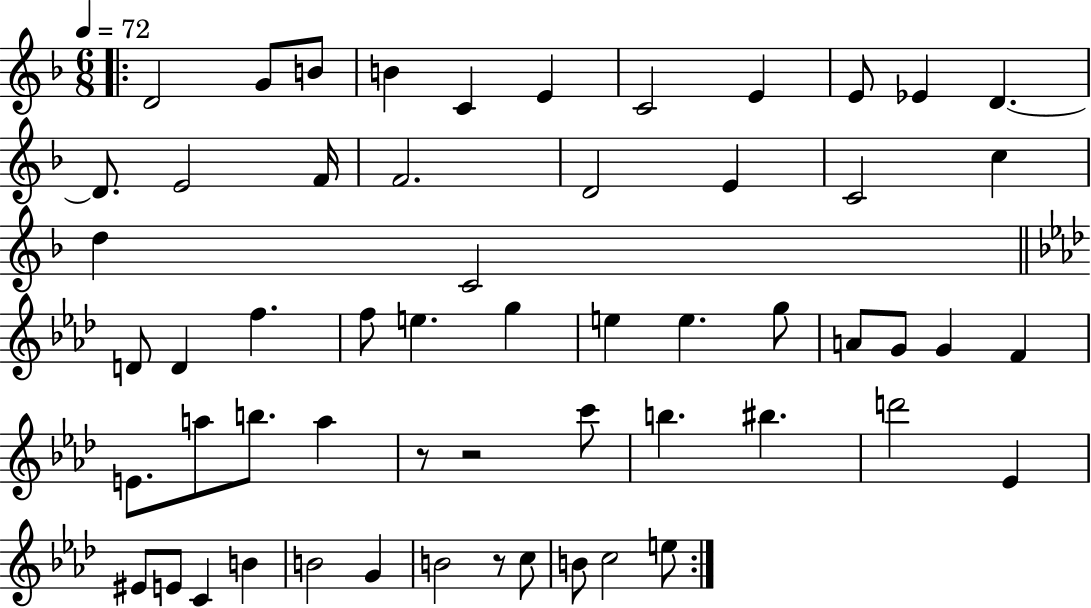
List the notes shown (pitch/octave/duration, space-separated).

D4/h G4/e B4/e B4/q C4/q E4/q C4/h E4/q E4/e Eb4/q D4/q. D4/e. E4/h F4/s F4/h. D4/h E4/q C4/h C5/q D5/q C4/h D4/e D4/q F5/q. F5/e E5/q. G5/q E5/q E5/q. G5/e A4/e G4/e G4/q F4/q E4/e. A5/e B5/e. A5/q R/e R/h C6/e B5/q. B#5/q. D6/h Eb4/q E#4/e E4/e C4/q B4/q B4/h G4/q B4/h R/e C5/e B4/e C5/h E5/e